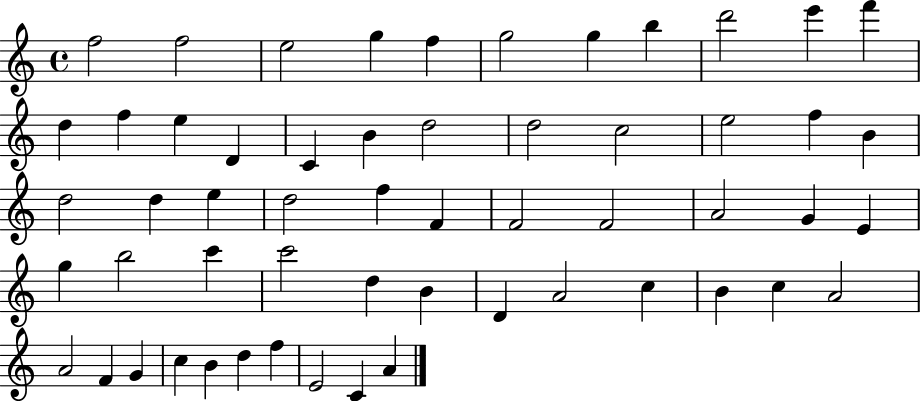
X:1
T:
M:C
L:1/8
K:C
f4 f4 | e4 g2 f2 | g4 g2 b2 | d'4 e'2 f'2 |
d2 f2 e2 D2 | C2 B2 d4 | d4 c4 | e4 f2 B2 |
d4 d2 e2 | d4 f2 F2 | F4 F4 | A4 G2 E2 |
g2 b4 c'2 | c'4 d2 B2 | D2 A4 c2 | B2 c2 A4 |
A4 F2 G2 | c2 B2 d2 f2 | E4 C2 A2 |]